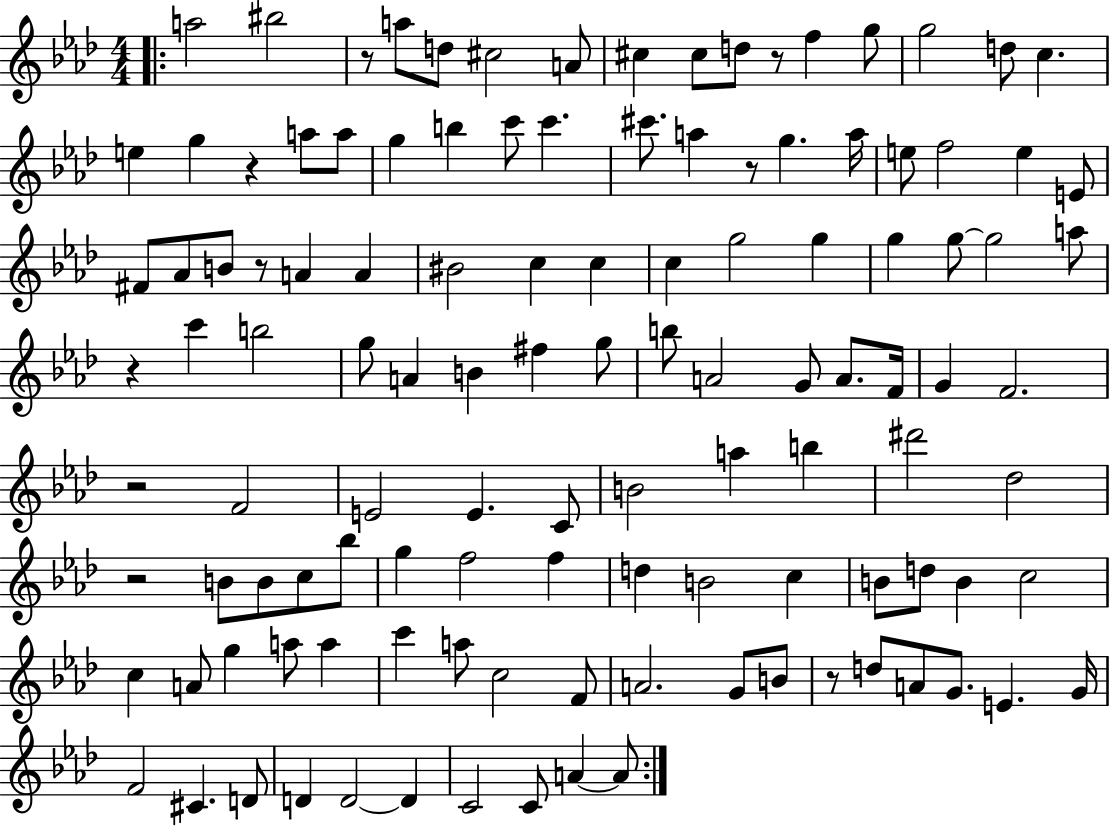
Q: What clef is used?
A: treble